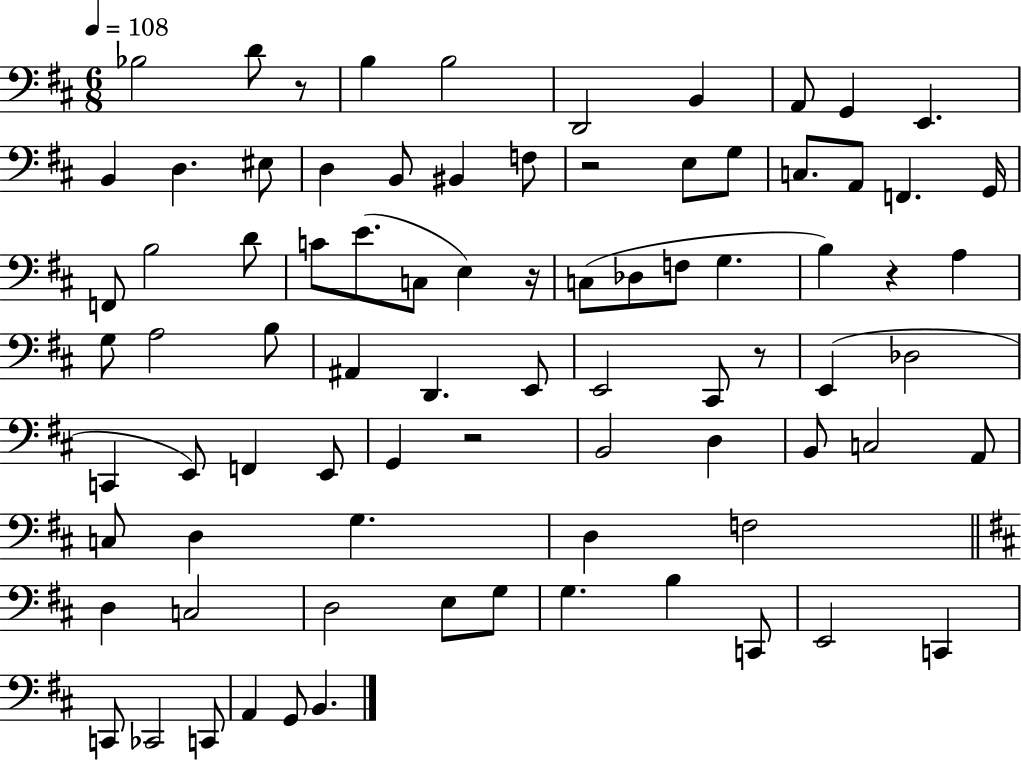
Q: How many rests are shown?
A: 6